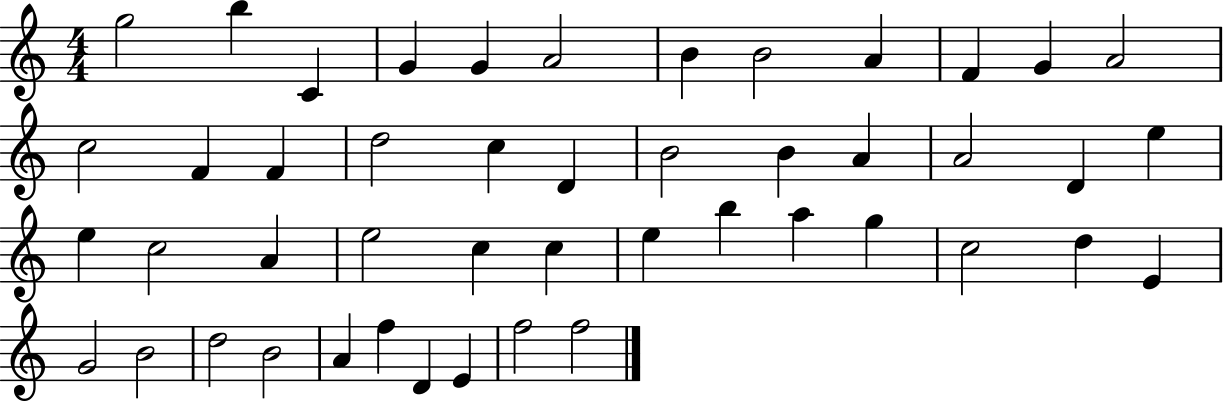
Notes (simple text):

G5/h B5/q C4/q G4/q G4/q A4/h B4/q B4/h A4/q F4/q G4/q A4/h C5/h F4/q F4/q D5/h C5/q D4/q B4/h B4/q A4/q A4/h D4/q E5/q E5/q C5/h A4/q E5/h C5/q C5/q E5/q B5/q A5/q G5/q C5/h D5/q E4/q G4/h B4/h D5/h B4/h A4/q F5/q D4/q E4/q F5/h F5/h